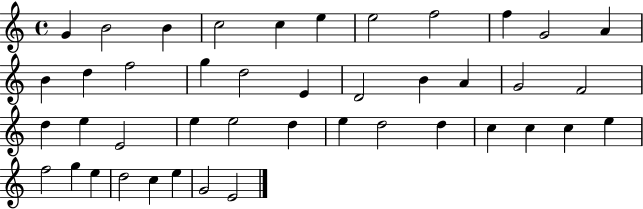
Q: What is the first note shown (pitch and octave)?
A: G4